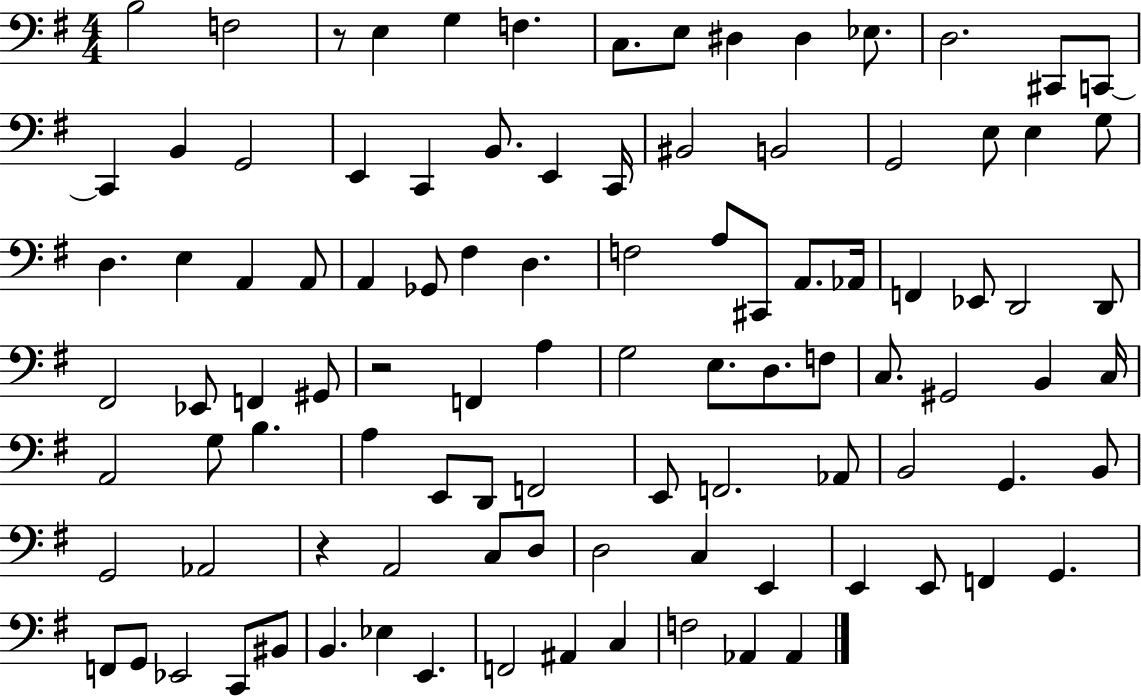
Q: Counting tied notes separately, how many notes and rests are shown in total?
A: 100